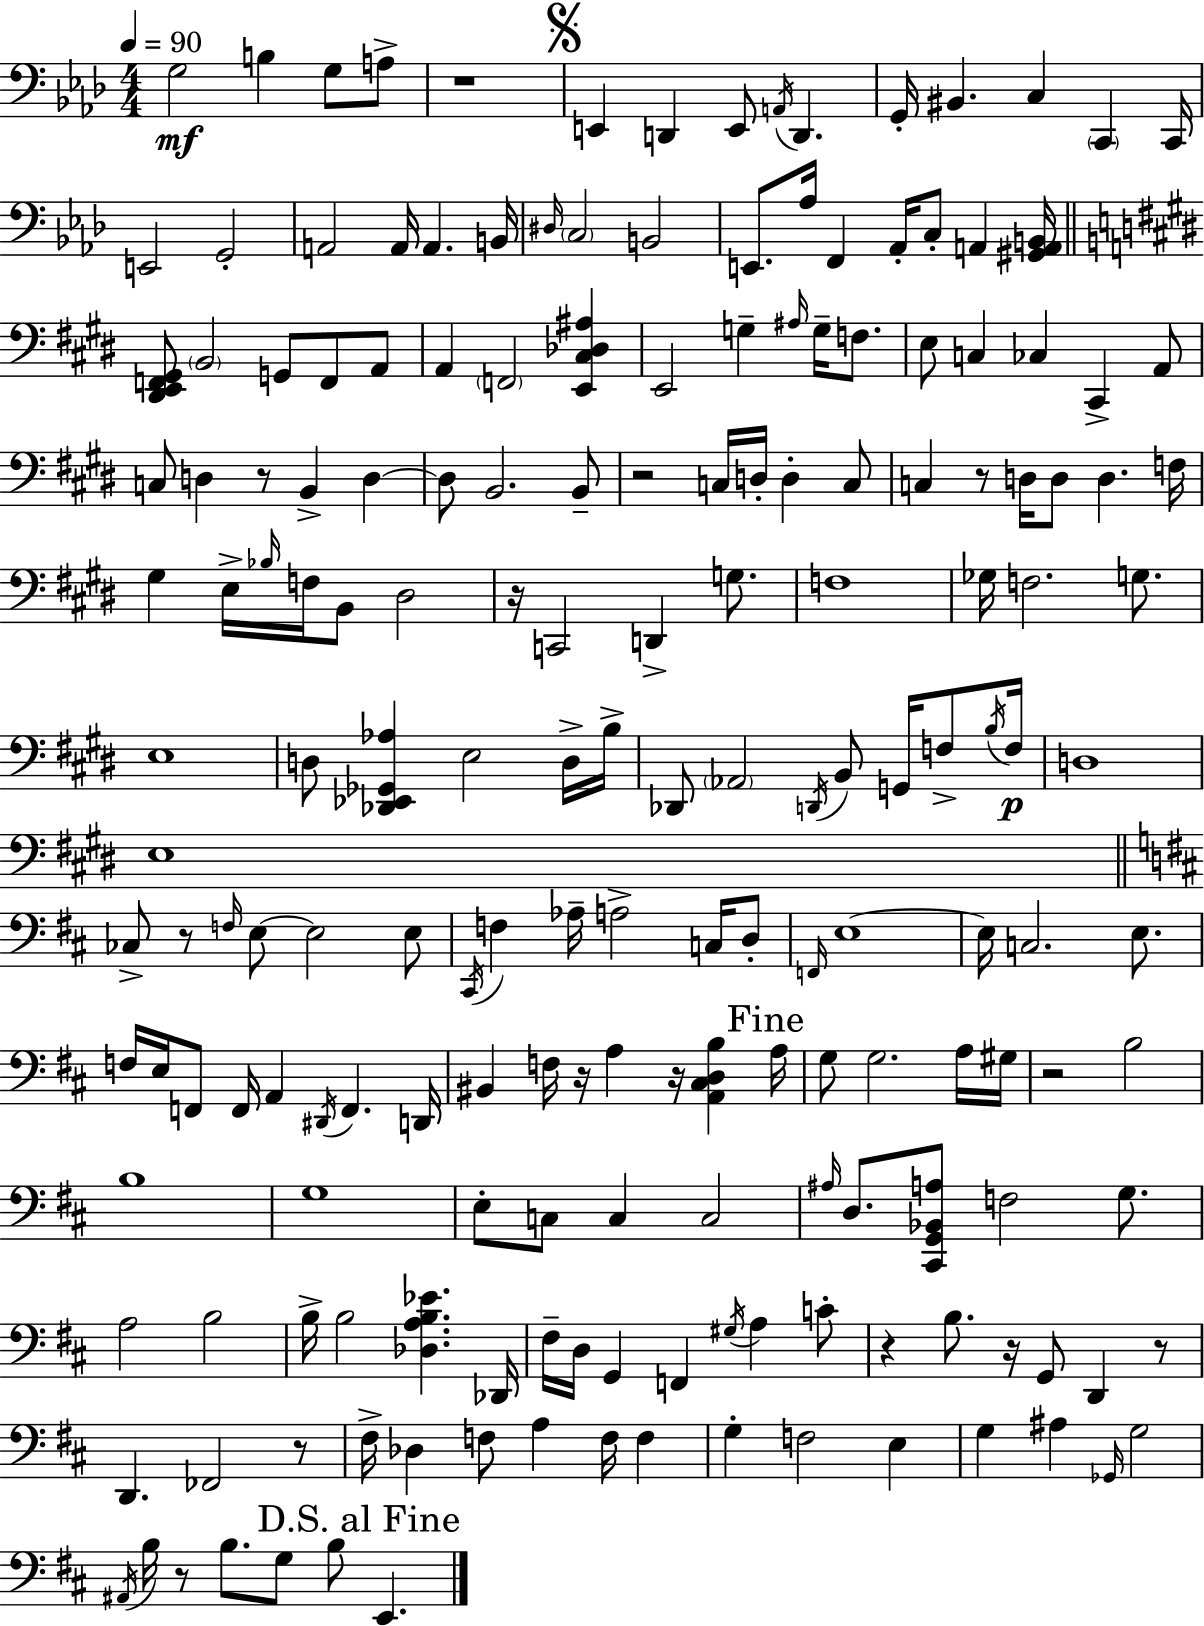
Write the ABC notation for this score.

X:1
T:
M:4/4
L:1/8
Q:1/4=90
K:Fm clef=bass
!mf!G,4 =B,2 G, !accent!=A, | z8 !segno!| =E,,2 =D,,2 =E,, {/=A,,/2} =D,,3 | .G,,/2 ^B,,3 C,2 C,,2 C,,/2 |
=E,,4 .G,,4 | =A,,4 =A,,/2 =A,,3 =B,,/2 | {^D,/2} C,4 =B,,4 | =E,,3/2 A,/2 F,,2 .A,,/2 .C, =A,,2 [^G,,=A,,=B,,]/2 ||
K:E clef=bass
[D,,E,,=F,,G,,] B,,4 =G,, =F,, A,, | A,,2 =F,,4 [E,,C,_D,^A,]2 | E,,4 !tenuto!=G,2 {^A,/2} !tenuto!=G,/2 =F,3/2 | E, =C,2 _C,2 !accent!^C,,2 A,, |
=C, =D,2 z !accent!B,,2 =D,2- | =D, B,,6 !tenuto!B,, | z4 =C,/2 .=D,/2 .=D,2 =C, | =C,2 z =D,/2 =D, =D,3 =F,/2 |
G,2 !accent!E,/2 {_B,/2} =F,/2 =B,, D,4 | z/2 =C,,4 !accent!=D,,2 =G,3/2 | =F,8 | _G,/2 =F,6 =G,3/2 |
E,8 | =D, [_D,,_E,,_G,,_A,]2 =E,4 !accent!=D,/2 !accent!B,/2 | _D,, _A,,4 {/=D,,/2} B,, =G,,/2 !accent!=F, {/B,/2} !p!=F,/2 | =D,8 |
E,8 ||
K:D clef=bass
!accent!_C, z {=F,/2} E,- E,4 E, | {/C,,/2} =F,2 !tenuto!_A,/2 !accent!=A,4 =C,/2 .D, | {=F,,/2} E,8- | E,/2 =C,6 E,3/2 |
=F,/2 E,/2 =F,, =F,,/2 A,,2 {/^D,,/2} =F,,3 =D,,/2 | ^B,,2 =F,/2 z/2 A,2 z/2 [A,,C,D,=B,]2 A,/2 "^Fine"| G, G,6 A,/2 ^G,/2 | z4 B,4 |
B,8 | G,8 | .E, =C, =C,2 =C,4 | {^A,/2} D,3/2 [C,,G,,_B,,=A,] =F,4 G,3/2 |
A,4 B,4 | !accent!B,/2 B,4 [_D,A,B,_E]3 _D,,/2 | !tenuto!F,/2 D,/2 G,,2 =F,,2 {/^G,/2} A,2 .=C | z2 B,3/2 z/2 G,, D,,2 z |
D,,3 _F,,4 z | !accent!F,/2 _D,2 =F, A,2 =F,/2 =F,2 | .G,2 =F,4 E,2 | G,2 ^A,2 {_G,,/2} =G,4 |
{/^A,,/2} B,/2 z B,3/2 G, B, E,,3 "^D.S. al Fine"|]